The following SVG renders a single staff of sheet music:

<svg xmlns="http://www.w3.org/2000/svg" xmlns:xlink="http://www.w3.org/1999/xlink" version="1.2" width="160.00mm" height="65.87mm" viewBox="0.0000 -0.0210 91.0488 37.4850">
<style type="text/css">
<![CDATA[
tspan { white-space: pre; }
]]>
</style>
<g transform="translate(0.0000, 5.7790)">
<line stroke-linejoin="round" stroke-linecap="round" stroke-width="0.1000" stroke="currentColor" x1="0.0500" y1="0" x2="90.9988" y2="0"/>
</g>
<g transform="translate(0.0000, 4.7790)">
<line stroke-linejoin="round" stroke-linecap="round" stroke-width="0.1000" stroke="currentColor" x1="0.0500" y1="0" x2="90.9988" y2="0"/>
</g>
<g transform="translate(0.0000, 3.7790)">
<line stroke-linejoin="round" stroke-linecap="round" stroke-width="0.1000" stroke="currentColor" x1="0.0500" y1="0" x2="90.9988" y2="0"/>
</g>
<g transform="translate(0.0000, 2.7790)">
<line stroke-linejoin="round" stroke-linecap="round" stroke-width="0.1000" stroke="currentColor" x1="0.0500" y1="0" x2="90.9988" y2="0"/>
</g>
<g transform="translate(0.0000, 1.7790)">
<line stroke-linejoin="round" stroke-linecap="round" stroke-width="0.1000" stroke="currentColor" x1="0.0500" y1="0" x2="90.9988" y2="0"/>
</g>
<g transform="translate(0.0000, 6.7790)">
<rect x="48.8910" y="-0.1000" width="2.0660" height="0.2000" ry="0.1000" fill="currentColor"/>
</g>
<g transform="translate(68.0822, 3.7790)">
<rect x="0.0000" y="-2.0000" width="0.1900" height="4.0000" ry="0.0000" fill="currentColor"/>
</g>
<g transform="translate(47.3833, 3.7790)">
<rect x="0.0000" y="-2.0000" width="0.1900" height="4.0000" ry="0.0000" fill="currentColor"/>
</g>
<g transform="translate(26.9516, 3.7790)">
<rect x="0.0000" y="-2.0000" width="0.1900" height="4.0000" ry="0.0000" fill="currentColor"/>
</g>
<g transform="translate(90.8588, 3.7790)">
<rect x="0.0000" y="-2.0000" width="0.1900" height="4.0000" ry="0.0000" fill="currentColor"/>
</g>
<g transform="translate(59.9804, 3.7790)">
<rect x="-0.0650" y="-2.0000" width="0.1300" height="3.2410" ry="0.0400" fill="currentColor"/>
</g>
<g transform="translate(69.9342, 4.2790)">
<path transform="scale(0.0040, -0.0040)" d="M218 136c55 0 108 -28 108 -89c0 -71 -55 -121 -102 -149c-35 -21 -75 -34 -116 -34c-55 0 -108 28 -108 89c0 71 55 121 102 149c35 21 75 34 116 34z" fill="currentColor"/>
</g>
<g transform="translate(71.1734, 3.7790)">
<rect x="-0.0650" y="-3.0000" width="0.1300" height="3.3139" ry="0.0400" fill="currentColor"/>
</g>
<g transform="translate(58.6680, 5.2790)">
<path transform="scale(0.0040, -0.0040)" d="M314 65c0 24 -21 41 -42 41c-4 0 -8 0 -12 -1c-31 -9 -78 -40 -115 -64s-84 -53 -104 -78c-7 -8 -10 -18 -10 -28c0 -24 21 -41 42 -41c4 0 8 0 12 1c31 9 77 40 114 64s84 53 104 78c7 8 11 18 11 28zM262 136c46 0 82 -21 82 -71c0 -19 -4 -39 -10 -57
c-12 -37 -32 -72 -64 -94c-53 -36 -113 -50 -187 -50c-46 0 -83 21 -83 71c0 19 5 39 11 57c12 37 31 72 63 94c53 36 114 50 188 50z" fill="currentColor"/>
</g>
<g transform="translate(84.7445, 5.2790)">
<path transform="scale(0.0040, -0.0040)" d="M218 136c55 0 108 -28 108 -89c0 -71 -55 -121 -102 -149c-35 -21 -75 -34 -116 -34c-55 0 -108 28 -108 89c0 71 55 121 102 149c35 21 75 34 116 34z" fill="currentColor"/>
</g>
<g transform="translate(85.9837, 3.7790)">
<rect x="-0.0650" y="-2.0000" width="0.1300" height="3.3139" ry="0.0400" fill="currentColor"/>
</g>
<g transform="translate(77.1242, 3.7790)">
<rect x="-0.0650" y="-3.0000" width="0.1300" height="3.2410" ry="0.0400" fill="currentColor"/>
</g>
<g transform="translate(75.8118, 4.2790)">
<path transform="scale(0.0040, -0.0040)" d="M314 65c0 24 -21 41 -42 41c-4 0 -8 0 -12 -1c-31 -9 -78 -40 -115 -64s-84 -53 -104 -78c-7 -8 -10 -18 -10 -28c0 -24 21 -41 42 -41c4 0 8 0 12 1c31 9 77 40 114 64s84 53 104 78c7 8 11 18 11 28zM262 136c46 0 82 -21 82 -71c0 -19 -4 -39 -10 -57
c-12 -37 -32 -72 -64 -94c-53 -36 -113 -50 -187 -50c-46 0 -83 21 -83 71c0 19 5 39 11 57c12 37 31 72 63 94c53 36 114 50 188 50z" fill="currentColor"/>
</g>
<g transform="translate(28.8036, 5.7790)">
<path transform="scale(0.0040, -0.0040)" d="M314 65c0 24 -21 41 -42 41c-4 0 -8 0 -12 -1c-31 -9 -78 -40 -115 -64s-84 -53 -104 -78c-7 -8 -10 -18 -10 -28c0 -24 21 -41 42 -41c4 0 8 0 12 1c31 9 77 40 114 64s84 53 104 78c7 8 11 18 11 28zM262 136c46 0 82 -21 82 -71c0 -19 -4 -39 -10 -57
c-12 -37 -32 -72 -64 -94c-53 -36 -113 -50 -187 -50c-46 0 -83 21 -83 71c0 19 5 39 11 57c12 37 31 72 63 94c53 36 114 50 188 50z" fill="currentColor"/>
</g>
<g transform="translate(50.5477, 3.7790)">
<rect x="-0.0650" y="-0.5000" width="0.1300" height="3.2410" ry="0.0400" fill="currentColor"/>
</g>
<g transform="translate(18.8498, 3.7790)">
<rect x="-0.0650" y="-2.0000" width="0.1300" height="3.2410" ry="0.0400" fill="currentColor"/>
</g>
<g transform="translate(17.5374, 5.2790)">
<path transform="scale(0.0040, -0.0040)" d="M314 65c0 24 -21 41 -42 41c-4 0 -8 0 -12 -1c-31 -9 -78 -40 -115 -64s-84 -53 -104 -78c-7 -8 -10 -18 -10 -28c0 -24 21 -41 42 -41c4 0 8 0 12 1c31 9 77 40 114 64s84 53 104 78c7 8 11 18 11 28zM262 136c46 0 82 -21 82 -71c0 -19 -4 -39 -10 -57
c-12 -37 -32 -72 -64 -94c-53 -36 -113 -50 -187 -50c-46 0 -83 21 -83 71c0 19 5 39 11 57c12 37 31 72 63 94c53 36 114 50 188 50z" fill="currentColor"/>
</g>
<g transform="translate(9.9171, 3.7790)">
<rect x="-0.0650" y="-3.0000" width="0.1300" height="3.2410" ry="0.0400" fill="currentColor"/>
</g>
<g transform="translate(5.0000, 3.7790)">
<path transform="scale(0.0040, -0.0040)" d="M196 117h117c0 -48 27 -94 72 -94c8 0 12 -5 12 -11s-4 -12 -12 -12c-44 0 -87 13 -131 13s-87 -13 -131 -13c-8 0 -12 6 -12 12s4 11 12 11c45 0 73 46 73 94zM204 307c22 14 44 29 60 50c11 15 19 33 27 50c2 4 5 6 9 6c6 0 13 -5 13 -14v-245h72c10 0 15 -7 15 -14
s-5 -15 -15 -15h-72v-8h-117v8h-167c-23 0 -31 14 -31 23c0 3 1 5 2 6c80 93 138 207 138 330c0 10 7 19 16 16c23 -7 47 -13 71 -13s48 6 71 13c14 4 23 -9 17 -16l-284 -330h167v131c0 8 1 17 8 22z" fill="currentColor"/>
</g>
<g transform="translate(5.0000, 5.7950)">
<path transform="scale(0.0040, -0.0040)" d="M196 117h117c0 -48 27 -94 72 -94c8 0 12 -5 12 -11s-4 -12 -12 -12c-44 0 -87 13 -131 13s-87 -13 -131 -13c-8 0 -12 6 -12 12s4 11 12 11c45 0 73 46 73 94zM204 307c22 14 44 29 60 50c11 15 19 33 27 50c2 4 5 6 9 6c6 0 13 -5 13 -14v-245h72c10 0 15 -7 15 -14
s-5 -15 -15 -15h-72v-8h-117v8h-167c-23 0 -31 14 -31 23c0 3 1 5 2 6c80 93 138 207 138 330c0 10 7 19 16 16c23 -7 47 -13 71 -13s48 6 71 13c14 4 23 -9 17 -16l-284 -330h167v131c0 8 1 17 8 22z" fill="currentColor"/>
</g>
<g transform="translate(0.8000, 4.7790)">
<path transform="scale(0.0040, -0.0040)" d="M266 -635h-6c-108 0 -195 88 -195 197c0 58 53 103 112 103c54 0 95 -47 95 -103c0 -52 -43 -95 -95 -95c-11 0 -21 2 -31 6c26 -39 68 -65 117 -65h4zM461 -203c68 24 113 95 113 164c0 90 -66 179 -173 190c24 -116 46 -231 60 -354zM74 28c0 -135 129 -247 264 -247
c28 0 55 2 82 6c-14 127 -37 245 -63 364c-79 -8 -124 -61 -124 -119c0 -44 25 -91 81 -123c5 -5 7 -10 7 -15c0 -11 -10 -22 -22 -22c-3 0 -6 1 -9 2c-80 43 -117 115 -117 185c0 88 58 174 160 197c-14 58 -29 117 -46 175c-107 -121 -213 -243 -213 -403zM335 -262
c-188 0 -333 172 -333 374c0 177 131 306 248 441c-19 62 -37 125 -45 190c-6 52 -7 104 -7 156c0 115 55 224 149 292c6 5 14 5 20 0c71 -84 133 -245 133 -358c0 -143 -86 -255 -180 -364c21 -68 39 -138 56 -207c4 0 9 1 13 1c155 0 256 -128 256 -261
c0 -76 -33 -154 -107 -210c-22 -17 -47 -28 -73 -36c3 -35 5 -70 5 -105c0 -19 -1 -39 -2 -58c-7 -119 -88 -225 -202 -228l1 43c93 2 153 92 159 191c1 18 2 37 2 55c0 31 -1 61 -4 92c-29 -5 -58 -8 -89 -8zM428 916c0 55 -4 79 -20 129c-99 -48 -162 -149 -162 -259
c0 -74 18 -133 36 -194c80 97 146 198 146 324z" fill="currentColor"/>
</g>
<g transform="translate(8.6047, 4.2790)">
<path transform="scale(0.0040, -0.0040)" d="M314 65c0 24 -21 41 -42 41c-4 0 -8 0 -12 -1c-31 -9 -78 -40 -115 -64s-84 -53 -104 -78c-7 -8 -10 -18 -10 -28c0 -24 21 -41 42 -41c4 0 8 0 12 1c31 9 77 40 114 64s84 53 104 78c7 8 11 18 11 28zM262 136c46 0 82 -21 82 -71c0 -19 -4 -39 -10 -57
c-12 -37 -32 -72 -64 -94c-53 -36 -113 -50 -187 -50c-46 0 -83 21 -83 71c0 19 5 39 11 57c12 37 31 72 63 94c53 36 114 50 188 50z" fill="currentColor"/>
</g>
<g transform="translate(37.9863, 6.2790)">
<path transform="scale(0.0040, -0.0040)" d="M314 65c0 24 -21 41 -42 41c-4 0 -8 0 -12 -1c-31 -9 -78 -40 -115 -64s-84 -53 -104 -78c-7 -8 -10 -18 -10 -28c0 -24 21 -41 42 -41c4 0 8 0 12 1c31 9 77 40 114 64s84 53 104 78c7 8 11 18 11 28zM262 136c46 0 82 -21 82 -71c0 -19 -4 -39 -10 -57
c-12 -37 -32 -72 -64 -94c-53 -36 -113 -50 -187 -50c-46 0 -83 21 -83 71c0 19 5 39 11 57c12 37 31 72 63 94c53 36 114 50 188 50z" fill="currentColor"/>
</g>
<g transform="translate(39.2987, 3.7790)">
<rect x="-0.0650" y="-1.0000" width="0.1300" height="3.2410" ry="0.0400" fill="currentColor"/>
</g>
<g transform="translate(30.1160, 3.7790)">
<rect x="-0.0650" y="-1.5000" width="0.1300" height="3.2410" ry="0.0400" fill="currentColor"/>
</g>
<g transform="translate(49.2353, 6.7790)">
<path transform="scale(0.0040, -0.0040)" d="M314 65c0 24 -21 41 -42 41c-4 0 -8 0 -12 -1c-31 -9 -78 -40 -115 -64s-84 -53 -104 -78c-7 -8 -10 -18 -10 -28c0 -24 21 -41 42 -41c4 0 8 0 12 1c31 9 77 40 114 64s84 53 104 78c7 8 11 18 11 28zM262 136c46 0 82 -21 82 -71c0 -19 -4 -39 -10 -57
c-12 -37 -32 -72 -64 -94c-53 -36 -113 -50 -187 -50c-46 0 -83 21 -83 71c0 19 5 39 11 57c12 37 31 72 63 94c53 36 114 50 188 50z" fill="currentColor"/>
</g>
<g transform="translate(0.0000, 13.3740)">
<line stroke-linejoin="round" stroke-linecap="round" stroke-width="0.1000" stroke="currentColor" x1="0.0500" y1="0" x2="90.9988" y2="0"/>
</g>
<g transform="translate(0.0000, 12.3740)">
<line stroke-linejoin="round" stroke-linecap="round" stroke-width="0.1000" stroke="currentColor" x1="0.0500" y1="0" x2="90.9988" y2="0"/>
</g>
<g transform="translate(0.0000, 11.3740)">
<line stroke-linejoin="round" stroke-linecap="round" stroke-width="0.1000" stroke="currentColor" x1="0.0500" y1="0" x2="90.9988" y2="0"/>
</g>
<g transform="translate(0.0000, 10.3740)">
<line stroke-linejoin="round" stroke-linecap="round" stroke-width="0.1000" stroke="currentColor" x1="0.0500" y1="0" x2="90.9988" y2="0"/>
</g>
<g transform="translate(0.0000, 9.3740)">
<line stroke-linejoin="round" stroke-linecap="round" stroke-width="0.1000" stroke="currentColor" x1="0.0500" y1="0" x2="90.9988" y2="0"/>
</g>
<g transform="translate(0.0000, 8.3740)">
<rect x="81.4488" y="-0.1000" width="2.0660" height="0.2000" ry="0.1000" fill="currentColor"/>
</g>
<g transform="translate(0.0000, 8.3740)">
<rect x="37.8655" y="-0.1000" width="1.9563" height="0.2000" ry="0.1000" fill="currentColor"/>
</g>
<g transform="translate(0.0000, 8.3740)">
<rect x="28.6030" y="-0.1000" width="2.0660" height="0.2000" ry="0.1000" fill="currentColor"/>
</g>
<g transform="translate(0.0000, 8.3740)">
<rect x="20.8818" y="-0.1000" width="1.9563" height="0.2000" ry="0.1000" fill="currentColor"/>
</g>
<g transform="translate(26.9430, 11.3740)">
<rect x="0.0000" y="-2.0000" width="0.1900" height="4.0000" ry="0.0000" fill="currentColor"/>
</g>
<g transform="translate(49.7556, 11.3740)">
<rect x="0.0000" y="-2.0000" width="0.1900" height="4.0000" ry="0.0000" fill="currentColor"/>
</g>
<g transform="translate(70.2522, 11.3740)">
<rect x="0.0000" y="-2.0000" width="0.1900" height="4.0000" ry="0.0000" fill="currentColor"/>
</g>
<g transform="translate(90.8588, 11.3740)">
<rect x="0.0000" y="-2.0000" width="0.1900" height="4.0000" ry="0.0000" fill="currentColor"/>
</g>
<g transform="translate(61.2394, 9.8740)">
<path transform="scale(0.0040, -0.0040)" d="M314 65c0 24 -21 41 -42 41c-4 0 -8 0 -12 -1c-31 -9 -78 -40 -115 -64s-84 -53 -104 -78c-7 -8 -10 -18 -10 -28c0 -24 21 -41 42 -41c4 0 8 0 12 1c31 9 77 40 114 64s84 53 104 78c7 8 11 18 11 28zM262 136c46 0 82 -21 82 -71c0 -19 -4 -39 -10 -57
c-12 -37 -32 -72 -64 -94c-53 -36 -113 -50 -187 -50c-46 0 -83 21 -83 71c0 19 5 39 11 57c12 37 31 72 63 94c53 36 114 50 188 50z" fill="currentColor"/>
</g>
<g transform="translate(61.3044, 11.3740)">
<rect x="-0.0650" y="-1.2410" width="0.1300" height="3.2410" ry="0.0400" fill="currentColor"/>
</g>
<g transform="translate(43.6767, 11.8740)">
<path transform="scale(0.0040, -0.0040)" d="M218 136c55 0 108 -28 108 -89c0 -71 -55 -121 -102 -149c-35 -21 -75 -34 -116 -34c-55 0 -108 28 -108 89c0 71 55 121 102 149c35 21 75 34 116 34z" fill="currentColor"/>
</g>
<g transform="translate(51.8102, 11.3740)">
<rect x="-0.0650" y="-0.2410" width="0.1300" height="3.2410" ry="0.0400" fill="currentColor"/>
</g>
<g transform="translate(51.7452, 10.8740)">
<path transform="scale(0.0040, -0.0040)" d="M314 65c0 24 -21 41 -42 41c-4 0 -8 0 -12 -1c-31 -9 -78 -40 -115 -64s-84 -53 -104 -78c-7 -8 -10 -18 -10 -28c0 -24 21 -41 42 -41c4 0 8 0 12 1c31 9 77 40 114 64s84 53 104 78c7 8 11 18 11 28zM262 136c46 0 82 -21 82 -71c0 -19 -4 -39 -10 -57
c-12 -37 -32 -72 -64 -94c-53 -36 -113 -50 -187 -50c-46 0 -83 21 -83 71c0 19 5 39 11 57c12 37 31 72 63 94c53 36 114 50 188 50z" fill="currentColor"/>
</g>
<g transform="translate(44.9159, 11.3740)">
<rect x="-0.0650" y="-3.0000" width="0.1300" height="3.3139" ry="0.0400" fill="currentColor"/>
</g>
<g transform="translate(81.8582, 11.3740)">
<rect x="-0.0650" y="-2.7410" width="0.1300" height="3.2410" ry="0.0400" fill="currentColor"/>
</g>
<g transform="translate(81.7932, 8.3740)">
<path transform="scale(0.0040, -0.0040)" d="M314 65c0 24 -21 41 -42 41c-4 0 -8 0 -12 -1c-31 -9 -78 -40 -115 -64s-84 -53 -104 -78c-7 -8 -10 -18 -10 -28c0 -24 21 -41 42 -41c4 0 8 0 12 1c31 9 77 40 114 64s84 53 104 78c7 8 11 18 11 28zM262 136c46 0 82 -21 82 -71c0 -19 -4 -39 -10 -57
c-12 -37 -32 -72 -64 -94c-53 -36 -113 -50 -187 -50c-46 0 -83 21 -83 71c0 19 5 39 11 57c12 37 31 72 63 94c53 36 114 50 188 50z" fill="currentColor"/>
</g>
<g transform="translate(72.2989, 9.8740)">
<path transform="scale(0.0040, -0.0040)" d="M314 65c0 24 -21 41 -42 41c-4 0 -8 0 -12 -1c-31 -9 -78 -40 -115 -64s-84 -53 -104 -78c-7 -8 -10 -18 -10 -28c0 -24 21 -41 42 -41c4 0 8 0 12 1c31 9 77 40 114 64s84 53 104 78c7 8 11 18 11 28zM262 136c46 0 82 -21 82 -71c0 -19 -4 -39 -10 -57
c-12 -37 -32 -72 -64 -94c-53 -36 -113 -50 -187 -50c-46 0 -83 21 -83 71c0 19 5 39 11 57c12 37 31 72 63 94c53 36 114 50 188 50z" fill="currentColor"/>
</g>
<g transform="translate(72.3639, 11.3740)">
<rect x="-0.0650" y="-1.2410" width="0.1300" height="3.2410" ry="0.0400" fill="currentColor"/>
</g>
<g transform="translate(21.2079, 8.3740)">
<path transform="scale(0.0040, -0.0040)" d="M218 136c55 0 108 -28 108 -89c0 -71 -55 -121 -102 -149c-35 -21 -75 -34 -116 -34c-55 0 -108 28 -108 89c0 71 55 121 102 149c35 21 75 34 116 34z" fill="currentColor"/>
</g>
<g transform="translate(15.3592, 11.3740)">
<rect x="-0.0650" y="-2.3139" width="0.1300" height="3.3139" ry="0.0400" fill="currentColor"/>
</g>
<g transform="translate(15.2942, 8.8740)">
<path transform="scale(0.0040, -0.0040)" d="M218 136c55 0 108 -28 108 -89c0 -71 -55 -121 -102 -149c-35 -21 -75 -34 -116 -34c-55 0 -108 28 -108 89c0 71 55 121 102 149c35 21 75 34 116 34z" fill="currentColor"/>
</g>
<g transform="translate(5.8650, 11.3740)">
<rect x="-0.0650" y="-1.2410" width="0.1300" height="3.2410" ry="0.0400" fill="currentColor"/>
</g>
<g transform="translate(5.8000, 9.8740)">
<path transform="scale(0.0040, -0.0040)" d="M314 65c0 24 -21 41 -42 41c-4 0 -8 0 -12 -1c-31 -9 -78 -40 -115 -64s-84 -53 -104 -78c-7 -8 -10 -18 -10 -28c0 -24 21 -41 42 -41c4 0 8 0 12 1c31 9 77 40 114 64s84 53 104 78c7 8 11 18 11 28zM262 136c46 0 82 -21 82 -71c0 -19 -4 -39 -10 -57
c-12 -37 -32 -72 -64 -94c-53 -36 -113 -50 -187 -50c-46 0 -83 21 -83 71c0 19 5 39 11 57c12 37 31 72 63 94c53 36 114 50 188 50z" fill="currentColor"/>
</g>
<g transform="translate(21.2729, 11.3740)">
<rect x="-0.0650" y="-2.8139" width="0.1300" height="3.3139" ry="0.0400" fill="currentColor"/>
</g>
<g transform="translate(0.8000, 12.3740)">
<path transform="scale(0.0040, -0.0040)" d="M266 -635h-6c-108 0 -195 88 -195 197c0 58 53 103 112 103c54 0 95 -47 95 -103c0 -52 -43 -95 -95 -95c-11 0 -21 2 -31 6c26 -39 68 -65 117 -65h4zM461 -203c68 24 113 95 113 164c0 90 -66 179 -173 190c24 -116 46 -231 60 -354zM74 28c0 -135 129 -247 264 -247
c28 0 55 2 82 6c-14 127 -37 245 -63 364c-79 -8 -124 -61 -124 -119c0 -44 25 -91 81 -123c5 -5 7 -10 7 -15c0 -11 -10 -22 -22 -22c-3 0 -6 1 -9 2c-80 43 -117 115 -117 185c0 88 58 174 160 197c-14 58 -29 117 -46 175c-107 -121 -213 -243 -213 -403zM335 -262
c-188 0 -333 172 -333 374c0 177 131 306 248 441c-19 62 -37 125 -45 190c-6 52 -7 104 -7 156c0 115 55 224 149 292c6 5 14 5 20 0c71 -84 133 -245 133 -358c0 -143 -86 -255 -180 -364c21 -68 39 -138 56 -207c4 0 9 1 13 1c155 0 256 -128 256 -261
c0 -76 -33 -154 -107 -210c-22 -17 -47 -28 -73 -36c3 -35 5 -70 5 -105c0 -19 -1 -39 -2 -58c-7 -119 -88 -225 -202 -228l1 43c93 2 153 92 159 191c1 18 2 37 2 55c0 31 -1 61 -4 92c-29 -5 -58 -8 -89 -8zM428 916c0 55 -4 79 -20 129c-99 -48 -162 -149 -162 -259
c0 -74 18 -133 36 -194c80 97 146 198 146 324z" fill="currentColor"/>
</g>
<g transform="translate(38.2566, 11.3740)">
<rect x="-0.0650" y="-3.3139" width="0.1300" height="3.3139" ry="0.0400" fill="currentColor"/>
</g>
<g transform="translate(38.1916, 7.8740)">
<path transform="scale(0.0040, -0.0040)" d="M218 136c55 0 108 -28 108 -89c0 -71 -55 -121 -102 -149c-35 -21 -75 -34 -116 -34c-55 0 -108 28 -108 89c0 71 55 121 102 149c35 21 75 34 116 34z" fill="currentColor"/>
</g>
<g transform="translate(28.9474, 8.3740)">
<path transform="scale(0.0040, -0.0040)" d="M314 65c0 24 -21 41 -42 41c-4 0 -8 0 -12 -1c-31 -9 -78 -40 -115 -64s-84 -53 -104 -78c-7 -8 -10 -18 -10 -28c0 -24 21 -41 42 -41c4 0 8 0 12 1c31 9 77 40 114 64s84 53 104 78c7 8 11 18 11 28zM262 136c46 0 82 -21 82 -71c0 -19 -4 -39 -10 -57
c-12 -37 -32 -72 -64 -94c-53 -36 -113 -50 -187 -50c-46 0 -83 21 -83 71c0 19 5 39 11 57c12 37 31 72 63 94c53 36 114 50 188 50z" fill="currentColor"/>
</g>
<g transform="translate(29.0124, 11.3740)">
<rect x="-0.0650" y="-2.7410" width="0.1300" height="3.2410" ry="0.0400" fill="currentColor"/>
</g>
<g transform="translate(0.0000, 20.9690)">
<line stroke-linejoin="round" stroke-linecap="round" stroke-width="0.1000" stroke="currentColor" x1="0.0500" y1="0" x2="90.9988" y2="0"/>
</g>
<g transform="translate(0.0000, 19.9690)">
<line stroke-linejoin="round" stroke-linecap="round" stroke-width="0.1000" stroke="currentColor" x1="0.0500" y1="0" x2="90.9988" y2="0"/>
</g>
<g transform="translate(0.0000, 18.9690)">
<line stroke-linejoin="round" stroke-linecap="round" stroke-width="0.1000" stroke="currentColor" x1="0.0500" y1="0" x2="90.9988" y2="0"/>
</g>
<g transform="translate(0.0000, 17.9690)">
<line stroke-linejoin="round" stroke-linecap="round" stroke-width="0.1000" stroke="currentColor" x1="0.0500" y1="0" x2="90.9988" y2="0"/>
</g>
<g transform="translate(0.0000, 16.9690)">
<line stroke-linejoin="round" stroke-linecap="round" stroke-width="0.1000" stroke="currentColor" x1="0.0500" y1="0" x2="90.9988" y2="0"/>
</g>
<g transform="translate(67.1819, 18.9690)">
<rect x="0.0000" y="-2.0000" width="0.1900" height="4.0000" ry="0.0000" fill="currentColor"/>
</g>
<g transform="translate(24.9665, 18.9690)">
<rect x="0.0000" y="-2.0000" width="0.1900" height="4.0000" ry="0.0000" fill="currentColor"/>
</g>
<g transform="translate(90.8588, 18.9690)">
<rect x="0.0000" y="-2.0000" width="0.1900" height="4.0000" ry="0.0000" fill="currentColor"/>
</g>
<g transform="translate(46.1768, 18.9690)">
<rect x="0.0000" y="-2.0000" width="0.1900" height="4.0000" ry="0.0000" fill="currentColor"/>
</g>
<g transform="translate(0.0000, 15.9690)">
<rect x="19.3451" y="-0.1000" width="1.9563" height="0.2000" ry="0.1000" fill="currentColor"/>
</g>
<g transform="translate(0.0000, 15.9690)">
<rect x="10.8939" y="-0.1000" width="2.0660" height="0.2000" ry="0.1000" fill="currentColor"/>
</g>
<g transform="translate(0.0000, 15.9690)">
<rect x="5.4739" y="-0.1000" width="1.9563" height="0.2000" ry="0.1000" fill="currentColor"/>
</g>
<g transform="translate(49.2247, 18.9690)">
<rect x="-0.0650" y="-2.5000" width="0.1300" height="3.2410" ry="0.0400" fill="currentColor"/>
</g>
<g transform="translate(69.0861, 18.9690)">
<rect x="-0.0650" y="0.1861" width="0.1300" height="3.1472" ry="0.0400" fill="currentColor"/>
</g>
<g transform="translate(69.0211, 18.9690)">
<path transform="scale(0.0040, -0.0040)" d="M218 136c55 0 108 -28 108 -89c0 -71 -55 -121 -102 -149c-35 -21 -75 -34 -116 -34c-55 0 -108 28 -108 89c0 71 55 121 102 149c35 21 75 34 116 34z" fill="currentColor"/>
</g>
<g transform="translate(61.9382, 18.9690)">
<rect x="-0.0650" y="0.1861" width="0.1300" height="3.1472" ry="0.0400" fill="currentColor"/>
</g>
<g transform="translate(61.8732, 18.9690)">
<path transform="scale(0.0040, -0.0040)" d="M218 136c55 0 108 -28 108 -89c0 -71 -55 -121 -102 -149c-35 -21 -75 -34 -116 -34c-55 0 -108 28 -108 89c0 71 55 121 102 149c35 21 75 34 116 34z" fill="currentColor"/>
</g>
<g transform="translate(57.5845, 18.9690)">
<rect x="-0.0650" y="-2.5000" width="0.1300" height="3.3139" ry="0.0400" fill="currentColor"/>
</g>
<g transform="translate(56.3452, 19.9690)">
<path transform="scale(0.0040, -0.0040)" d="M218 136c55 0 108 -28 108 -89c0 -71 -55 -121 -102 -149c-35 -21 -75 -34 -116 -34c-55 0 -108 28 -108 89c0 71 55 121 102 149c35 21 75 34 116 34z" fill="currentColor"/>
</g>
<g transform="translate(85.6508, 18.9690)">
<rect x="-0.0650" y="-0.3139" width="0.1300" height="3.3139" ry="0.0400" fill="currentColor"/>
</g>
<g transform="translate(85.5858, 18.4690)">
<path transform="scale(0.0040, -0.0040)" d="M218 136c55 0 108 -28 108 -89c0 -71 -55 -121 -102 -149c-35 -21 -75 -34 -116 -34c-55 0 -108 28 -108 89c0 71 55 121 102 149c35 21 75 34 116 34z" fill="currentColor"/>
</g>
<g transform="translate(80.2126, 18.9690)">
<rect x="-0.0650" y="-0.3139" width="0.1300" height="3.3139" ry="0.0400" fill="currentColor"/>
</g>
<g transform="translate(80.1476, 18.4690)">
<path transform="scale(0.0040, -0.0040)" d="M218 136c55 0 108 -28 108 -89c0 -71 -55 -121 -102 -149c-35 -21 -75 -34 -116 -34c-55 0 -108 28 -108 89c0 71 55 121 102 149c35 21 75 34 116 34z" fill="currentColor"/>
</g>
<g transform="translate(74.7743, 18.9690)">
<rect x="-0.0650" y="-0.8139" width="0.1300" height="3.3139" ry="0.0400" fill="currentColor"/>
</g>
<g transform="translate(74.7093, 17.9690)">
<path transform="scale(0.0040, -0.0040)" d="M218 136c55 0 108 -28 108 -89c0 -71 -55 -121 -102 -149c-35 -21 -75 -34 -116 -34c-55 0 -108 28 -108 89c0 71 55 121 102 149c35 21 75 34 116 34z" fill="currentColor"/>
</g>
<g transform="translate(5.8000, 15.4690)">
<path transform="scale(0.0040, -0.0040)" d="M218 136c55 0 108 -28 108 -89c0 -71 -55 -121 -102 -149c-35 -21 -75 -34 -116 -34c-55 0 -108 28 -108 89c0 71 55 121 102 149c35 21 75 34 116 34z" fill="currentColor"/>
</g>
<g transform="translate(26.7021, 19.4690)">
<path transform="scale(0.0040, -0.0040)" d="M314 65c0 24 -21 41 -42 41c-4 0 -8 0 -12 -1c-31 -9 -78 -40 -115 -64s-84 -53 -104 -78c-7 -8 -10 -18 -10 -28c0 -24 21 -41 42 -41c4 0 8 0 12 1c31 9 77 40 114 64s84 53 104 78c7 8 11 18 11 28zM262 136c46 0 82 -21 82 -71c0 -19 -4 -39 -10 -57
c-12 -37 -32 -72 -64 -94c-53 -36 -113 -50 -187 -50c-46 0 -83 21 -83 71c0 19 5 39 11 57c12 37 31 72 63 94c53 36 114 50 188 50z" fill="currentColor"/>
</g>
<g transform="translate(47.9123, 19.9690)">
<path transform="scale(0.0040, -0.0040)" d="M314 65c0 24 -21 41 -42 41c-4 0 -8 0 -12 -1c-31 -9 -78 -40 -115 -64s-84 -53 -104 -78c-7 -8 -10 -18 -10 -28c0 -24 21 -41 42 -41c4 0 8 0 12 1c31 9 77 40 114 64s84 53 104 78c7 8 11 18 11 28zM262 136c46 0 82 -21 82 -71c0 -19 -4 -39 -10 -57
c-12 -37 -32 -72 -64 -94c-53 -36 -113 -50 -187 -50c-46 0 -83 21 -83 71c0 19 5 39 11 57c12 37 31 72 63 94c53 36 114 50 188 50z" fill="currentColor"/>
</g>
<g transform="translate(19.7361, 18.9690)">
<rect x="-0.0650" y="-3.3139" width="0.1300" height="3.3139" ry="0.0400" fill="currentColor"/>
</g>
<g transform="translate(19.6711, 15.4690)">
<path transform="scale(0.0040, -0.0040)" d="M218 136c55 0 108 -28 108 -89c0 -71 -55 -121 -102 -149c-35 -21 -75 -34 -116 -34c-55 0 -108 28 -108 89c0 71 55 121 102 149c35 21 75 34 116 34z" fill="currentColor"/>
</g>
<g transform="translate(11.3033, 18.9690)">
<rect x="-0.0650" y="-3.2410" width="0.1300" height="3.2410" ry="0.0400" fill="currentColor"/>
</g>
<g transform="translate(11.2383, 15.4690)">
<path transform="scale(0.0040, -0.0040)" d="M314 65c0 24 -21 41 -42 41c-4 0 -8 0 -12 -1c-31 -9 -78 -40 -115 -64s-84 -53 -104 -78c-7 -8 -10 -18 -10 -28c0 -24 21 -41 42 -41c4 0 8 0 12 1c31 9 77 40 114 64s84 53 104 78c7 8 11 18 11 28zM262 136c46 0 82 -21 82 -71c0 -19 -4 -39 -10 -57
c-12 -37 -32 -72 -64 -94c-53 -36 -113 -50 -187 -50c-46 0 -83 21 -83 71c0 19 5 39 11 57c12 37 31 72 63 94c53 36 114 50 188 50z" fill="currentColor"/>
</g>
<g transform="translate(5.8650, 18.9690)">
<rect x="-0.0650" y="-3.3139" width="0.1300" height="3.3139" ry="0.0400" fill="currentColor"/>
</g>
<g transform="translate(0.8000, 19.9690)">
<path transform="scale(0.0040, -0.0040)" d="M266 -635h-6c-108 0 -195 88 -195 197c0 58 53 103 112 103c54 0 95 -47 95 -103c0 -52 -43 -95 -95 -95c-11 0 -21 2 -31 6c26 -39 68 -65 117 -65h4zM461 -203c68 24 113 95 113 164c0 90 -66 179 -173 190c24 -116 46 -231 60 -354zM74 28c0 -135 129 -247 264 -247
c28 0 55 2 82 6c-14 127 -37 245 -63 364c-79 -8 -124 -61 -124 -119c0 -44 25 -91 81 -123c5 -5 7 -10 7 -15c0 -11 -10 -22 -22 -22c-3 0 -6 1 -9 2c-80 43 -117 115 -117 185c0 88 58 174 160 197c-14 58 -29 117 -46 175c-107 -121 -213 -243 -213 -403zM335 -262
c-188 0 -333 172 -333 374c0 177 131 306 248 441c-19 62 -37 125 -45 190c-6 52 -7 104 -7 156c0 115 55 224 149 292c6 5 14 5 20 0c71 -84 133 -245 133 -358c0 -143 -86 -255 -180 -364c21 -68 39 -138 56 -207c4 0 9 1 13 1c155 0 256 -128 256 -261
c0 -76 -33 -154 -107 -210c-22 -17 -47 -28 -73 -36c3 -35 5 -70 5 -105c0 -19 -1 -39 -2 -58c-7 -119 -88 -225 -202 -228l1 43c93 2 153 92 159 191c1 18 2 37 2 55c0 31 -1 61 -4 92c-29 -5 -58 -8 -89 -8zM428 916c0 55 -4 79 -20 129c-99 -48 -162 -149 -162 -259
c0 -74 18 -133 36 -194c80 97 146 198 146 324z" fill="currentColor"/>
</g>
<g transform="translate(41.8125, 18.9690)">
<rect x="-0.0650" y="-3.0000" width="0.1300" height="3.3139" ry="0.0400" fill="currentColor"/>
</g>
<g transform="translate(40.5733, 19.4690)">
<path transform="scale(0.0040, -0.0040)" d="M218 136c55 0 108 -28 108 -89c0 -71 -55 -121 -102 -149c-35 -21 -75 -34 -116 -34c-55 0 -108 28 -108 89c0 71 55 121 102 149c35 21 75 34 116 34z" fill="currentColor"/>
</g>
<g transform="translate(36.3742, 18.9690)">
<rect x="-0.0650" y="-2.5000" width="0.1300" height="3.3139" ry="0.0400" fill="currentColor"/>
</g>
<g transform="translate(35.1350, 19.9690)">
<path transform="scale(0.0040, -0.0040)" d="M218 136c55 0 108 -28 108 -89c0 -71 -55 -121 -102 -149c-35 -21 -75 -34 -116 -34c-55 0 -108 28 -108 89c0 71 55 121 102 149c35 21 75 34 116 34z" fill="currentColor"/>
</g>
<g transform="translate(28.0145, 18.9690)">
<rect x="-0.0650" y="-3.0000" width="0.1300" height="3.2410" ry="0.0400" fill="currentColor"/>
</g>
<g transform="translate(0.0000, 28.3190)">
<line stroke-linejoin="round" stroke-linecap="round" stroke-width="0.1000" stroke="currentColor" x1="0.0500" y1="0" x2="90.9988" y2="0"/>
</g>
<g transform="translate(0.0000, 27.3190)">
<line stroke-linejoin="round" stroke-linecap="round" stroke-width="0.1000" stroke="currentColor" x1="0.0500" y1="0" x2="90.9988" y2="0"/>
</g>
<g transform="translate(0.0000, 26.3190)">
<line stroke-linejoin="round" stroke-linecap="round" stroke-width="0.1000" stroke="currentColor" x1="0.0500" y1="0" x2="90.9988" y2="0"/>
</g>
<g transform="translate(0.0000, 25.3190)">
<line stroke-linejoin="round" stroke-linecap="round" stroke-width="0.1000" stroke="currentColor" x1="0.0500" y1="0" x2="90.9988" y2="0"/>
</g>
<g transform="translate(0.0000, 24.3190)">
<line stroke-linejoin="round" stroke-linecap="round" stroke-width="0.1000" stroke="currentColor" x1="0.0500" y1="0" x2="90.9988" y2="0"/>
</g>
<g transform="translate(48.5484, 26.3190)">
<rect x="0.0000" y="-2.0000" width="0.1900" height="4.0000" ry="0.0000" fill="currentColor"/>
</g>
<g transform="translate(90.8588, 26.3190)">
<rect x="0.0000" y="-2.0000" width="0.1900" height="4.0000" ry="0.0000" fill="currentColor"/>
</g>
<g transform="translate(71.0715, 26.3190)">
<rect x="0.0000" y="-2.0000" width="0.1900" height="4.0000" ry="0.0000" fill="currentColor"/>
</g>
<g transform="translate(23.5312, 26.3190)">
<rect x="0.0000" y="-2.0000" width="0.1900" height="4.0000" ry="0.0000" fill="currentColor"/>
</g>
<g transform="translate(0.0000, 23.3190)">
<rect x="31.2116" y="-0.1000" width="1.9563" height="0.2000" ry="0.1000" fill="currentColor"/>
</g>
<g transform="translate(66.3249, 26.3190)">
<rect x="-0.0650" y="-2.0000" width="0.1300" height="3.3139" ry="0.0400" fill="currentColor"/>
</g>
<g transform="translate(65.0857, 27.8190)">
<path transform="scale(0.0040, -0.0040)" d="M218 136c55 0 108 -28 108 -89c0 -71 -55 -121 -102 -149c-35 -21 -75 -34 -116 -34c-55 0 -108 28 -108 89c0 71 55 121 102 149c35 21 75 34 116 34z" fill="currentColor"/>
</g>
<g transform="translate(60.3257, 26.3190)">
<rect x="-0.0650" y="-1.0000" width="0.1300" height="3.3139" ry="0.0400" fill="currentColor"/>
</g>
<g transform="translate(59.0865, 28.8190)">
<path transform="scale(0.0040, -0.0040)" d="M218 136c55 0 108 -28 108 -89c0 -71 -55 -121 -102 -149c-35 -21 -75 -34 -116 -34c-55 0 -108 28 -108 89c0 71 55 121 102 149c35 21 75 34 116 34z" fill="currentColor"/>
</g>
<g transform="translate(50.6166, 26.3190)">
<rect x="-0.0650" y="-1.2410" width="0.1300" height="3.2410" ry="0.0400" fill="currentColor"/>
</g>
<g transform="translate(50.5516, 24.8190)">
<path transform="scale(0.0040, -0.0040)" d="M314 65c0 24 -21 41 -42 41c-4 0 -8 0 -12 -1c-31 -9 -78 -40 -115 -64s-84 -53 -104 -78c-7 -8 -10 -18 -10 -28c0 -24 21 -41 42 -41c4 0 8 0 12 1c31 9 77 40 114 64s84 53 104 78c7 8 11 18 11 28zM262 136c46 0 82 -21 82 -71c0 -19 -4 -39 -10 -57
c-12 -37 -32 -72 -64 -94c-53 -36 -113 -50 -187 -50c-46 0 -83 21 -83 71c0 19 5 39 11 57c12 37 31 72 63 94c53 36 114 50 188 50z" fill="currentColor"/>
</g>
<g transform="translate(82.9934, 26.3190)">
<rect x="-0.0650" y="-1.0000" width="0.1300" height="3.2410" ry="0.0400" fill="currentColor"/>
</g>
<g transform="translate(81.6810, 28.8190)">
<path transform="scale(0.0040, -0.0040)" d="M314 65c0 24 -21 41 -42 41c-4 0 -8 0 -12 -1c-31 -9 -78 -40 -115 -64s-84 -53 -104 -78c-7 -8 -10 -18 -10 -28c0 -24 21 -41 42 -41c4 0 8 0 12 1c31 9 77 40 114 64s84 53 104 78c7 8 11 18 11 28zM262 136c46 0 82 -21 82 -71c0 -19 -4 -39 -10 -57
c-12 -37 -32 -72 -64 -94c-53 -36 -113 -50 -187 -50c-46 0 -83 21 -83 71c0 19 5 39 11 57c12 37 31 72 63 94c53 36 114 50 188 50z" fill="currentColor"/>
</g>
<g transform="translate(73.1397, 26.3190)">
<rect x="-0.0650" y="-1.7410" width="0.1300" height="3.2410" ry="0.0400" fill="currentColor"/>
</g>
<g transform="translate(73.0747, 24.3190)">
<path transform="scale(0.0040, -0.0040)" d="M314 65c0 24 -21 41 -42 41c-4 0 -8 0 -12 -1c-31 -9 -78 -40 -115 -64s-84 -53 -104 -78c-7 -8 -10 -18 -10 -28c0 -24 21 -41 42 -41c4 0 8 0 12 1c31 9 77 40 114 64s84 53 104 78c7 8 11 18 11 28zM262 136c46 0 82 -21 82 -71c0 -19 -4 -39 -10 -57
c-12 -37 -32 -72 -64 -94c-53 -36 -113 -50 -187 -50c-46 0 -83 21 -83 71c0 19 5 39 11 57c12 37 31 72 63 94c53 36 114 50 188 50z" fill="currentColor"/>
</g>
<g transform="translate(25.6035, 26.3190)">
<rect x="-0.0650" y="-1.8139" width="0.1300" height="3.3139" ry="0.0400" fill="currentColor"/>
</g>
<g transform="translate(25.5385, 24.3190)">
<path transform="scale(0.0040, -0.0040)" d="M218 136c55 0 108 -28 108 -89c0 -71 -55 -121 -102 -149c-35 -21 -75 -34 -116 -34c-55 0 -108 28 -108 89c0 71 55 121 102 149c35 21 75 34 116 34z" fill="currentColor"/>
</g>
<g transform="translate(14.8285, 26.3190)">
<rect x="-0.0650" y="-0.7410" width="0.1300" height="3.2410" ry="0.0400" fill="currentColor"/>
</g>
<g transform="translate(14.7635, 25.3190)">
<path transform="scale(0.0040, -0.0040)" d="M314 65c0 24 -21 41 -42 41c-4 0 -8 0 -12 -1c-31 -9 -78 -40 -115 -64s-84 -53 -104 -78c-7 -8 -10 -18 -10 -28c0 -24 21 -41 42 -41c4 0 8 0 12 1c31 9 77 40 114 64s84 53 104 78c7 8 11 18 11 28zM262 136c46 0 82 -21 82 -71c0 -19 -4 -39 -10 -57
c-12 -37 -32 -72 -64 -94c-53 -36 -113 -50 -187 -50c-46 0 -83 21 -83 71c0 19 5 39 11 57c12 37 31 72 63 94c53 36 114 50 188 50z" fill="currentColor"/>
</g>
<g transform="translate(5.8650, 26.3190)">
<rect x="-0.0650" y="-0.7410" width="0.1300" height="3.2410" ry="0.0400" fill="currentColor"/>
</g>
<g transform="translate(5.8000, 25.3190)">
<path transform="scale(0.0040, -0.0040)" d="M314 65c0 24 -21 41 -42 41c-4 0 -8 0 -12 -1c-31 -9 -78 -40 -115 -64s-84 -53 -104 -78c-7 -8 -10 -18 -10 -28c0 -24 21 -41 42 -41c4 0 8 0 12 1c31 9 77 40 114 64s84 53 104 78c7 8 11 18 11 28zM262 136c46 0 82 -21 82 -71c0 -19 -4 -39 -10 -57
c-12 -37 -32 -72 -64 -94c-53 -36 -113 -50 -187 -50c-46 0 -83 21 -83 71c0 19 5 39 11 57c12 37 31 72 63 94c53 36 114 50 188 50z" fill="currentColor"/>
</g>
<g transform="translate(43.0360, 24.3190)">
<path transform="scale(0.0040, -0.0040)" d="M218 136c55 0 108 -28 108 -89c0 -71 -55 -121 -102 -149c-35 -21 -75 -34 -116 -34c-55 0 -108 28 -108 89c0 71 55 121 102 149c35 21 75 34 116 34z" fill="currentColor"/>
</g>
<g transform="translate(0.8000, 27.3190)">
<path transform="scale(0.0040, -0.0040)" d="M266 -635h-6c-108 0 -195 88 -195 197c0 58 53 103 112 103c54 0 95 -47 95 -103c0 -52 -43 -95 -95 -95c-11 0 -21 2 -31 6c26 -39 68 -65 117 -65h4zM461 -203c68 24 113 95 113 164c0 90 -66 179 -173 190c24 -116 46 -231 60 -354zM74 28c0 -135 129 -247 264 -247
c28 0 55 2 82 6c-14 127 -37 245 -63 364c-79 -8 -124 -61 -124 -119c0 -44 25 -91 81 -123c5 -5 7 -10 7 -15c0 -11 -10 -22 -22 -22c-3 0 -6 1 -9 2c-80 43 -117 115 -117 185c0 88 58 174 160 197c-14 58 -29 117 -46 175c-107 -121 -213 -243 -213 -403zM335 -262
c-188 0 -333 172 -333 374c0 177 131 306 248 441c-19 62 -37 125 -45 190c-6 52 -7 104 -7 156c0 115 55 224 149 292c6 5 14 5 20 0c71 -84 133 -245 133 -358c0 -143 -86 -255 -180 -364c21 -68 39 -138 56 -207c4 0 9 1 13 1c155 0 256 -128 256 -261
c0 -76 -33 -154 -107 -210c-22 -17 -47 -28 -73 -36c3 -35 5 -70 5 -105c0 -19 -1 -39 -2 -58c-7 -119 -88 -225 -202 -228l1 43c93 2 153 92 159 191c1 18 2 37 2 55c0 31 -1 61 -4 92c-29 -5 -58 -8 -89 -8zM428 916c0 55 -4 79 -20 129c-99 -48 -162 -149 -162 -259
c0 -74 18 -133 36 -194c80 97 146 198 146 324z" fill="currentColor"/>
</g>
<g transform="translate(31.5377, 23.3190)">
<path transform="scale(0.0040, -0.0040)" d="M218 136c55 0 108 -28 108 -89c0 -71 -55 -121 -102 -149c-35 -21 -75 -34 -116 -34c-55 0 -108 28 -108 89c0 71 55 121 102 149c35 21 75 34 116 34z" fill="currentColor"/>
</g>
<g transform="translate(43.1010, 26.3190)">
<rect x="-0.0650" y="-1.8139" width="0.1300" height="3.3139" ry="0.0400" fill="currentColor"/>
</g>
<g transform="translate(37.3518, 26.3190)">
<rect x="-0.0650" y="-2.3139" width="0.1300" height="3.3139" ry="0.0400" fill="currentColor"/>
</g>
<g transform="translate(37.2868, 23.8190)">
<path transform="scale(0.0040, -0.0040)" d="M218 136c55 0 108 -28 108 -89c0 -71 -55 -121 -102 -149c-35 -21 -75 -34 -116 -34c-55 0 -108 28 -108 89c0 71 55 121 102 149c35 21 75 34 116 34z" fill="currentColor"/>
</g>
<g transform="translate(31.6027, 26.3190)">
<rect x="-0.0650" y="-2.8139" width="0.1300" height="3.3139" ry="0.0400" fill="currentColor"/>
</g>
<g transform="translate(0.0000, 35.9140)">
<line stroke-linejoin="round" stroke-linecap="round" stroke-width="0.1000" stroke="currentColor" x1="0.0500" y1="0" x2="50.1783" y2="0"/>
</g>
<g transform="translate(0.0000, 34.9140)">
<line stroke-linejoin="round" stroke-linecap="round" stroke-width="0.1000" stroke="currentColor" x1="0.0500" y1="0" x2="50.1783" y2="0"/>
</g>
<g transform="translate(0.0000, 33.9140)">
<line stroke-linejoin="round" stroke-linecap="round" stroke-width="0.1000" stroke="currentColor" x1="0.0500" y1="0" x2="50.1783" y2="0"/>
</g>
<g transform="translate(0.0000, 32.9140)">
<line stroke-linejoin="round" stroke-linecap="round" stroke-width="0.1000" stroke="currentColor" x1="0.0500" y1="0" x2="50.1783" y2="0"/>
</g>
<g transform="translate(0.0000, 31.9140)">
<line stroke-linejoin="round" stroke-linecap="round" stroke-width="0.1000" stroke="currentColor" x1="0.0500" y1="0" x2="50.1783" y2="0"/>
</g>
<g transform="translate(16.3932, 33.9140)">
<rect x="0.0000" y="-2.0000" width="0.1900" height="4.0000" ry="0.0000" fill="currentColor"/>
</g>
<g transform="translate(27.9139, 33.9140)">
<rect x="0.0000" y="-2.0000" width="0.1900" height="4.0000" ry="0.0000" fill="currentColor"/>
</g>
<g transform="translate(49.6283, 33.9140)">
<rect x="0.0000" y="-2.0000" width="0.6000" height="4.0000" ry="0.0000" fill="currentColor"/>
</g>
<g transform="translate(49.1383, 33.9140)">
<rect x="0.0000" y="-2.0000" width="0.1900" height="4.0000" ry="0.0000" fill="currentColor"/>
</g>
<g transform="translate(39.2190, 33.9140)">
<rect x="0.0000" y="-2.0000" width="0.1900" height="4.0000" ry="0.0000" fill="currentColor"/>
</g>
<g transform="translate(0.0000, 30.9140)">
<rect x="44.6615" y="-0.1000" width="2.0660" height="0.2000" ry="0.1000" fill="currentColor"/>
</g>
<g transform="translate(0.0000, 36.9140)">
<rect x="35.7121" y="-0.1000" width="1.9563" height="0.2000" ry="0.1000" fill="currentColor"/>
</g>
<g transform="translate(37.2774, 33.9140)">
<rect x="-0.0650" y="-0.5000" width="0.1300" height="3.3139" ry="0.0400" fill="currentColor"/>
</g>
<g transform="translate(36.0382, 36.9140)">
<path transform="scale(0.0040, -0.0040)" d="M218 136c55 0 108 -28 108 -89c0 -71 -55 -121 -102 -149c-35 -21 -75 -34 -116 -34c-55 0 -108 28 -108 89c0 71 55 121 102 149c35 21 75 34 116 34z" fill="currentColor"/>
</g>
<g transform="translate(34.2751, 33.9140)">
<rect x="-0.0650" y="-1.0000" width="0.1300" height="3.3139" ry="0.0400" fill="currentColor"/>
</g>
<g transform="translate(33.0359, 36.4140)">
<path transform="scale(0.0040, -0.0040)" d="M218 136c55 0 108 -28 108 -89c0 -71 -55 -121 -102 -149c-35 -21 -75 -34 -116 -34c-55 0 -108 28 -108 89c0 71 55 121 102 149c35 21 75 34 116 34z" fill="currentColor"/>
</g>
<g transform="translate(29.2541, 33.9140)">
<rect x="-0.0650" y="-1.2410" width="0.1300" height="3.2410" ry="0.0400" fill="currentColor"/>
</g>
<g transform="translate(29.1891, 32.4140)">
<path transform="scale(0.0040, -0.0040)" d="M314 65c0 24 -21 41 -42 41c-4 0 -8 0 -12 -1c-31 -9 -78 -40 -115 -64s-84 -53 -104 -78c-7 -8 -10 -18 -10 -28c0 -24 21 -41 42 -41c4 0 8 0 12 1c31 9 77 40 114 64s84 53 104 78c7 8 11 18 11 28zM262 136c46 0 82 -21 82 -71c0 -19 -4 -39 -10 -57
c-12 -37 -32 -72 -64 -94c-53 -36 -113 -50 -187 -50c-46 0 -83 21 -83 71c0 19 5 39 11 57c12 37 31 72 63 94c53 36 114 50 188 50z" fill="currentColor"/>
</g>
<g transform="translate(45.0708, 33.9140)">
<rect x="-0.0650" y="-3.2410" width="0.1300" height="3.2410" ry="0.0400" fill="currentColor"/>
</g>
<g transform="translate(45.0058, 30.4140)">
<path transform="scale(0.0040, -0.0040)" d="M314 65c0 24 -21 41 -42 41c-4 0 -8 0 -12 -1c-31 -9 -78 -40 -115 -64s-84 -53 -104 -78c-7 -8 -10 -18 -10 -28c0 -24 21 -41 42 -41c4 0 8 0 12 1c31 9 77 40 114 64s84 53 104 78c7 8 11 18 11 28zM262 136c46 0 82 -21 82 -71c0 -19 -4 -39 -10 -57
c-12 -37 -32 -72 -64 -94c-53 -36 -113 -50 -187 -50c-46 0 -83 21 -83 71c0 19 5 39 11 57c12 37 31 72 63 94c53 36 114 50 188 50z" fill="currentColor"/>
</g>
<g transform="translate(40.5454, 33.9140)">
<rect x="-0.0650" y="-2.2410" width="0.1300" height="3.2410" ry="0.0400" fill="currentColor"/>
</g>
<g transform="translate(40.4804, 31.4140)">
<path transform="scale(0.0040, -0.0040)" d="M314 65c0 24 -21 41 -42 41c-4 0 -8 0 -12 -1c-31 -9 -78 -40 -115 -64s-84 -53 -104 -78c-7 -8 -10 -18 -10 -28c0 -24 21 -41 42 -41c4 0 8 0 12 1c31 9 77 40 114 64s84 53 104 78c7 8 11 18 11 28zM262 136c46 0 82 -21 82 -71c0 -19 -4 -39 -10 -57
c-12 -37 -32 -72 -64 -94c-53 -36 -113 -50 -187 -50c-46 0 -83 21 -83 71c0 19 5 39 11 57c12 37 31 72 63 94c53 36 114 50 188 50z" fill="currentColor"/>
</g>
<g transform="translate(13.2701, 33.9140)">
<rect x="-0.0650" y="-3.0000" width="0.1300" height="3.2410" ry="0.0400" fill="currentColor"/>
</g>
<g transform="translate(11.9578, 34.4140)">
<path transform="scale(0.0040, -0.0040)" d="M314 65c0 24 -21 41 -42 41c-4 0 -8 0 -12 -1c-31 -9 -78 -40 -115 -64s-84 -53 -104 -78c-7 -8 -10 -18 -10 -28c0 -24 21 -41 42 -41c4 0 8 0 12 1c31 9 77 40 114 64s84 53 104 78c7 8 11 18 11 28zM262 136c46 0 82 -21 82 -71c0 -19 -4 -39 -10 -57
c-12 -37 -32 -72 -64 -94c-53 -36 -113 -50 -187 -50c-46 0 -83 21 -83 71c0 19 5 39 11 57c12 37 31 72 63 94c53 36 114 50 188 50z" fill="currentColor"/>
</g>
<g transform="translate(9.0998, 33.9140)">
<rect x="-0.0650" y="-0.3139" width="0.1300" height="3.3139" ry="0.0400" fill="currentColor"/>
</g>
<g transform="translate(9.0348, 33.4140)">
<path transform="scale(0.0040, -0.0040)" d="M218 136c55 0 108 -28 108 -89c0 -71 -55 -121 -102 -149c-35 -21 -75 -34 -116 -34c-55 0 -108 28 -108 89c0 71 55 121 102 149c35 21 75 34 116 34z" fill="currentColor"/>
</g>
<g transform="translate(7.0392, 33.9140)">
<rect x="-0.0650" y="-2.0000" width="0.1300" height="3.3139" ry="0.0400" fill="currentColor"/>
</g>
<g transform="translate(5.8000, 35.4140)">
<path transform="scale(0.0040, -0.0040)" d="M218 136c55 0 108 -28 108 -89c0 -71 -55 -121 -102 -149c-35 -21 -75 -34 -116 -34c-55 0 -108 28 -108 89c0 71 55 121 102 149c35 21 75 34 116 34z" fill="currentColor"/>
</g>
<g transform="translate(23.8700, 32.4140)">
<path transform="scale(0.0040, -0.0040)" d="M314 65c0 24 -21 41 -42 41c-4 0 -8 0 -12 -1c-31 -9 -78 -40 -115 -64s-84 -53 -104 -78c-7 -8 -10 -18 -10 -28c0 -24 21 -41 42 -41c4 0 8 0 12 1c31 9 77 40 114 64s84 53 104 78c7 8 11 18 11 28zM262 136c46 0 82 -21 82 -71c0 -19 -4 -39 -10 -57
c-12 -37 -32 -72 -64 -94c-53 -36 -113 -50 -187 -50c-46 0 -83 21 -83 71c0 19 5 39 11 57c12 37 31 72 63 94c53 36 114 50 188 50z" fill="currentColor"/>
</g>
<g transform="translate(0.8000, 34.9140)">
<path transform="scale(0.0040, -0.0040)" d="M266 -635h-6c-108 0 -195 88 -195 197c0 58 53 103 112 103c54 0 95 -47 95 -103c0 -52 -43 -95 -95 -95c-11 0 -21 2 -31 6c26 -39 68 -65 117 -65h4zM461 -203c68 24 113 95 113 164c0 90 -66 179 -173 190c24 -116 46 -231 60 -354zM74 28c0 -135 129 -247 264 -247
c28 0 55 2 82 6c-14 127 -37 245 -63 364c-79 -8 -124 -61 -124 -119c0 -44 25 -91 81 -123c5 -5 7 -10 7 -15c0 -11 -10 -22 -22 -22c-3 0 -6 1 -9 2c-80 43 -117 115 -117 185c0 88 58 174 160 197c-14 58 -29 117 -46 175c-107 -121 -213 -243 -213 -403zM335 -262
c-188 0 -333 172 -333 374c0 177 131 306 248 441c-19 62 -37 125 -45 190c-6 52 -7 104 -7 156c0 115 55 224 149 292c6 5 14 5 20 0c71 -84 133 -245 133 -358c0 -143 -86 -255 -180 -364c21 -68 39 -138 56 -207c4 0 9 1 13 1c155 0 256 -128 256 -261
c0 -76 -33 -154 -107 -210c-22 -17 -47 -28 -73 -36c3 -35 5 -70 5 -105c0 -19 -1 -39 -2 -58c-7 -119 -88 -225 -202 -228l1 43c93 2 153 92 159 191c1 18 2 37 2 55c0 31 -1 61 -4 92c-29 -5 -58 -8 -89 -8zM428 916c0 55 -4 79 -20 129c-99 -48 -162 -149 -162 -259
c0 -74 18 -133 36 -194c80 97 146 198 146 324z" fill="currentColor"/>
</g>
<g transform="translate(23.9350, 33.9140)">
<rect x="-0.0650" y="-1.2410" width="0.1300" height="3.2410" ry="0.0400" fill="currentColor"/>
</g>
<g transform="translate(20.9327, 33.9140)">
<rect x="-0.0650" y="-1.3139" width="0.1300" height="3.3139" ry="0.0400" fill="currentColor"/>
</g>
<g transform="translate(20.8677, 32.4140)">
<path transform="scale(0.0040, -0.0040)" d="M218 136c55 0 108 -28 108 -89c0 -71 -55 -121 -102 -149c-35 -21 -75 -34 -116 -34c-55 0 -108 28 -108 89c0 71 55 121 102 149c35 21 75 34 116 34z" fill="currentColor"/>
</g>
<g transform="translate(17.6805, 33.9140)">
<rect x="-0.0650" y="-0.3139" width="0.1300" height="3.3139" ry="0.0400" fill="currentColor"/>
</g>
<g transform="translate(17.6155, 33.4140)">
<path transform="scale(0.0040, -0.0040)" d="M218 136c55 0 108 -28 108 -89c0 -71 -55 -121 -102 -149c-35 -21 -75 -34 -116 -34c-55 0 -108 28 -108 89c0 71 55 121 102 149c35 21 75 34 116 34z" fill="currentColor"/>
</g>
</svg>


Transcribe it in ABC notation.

X:1
T:
M:4/4
L:1/8
K:C
A4 F4 | E4 D4 | C4 F4 | A2 A4 F2 |
e4 g2 a2 | a4 b2 A2 | c4 e4 | e4 a4 |
b2 b4 b2 | A4 G2 A2 | G4 G2 B2 | B2 d2 c2 c2 |
d4 d4 | f2 a2 g2 f2 | e4 D2 F2 | f4 D4 |
F2 c2 A4 | c2 e2 e4 | e4 D2 C2 | g4 b4 |]